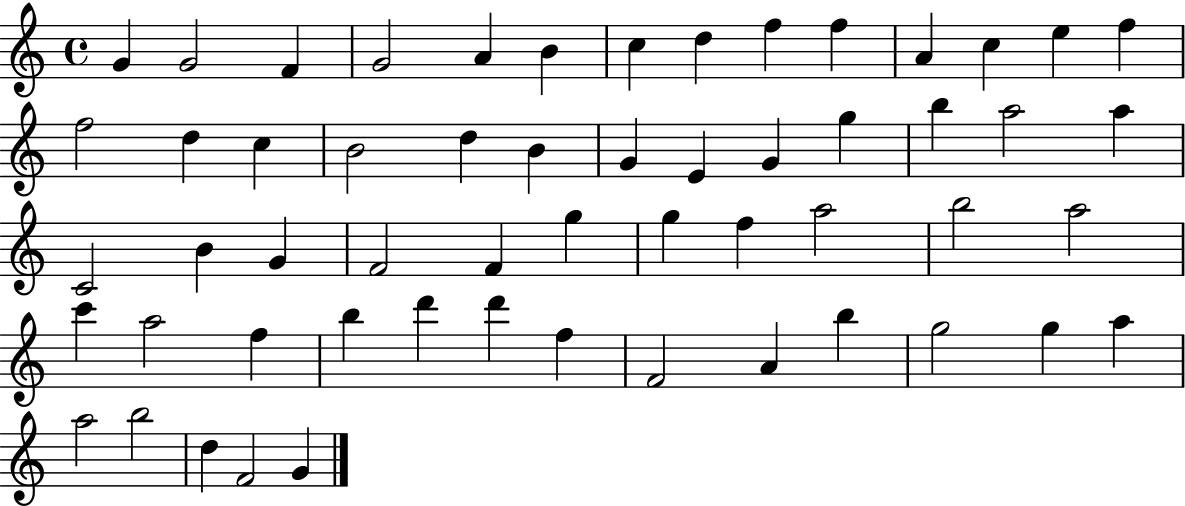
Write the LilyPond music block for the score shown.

{
  \clef treble
  \time 4/4
  \defaultTimeSignature
  \key c \major
  g'4 g'2 f'4 | g'2 a'4 b'4 | c''4 d''4 f''4 f''4 | a'4 c''4 e''4 f''4 | \break f''2 d''4 c''4 | b'2 d''4 b'4 | g'4 e'4 g'4 g''4 | b''4 a''2 a''4 | \break c'2 b'4 g'4 | f'2 f'4 g''4 | g''4 f''4 a''2 | b''2 a''2 | \break c'''4 a''2 f''4 | b''4 d'''4 d'''4 f''4 | f'2 a'4 b''4 | g''2 g''4 a''4 | \break a''2 b''2 | d''4 f'2 g'4 | \bar "|."
}